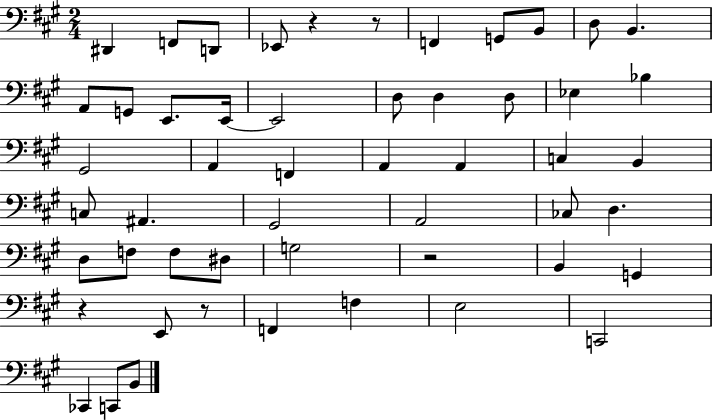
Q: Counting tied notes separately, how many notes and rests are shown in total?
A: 52